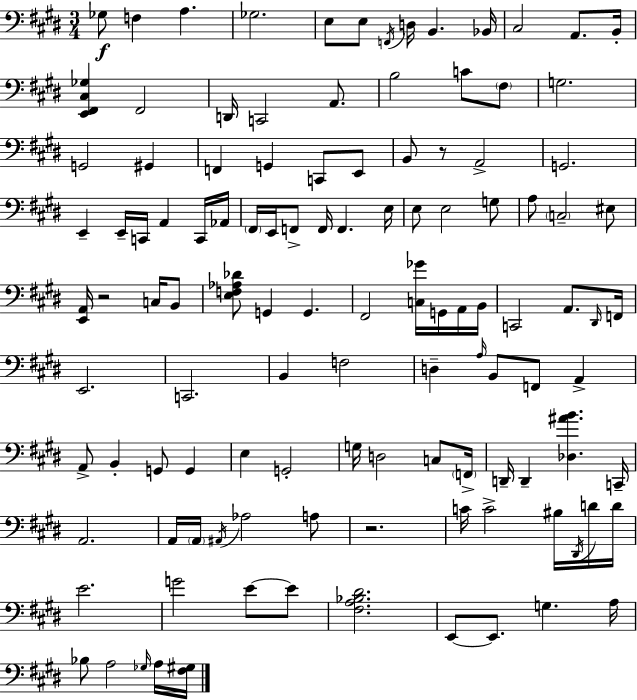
{
  \clef bass
  \numericTimeSignature
  \time 3/4
  \key e \major
  ges8\f f4 a4. | ges2. | e8 e8 \acciaccatura { f,16 } d16 b,4. bes,16 | cis2 a,8. b,16-. | \break <e, fis, cis ges>4 fis,2 | d,16 c,2 a,8. | b2 c'8 \parenthesize fis8 | g2. | \break g,2 gis,4 | f,4 g,4 c,8 e,8 | b,8 r8 a,2-> | g,2. | \break e,4-- e,16-- c,16 a,4 c,16 aes,16 | \parenthesize fis,16 e,16 f,8-> f,16 f,4. e16 | e8 e2 g8 | a8 \parenthesize c2-- eis8 | \break <e, a,>16 r2 c16 b,8 | <e f aes des'>8 g,4 g,4. | fis,2 <c ges'>16 g,16 a,16 b,16 | c,2 a,8. \grace { dis,16 } f,16 | \break e,2. | c,2. | b,4 f2 | d4-- \grace { a16 } b,8 f,8 a,4-> | \break a,8-> b,4-. g,8 g,4 | e4 g,2-. | g16 d2 c8 \parenthesize f,16-> | d,16-- d,4-- <des ais' b'>4. c,16-- | \break a,2. | a,16 \parenthesize a,16 \acciaccatura { ais,16 } aes2 a8 | r2. | c'16 c'2-> bis16 \acciaccatura { dis,16 } d'16 d'16 | \break e'2. | g'2 e'8~ e'8 | <fis a bes dis'>2. | e,8~ e,8. g4. a16 | \break bes8 a2 \grace { ges16 } a16 <fis gis>16 | \bar "|."
}